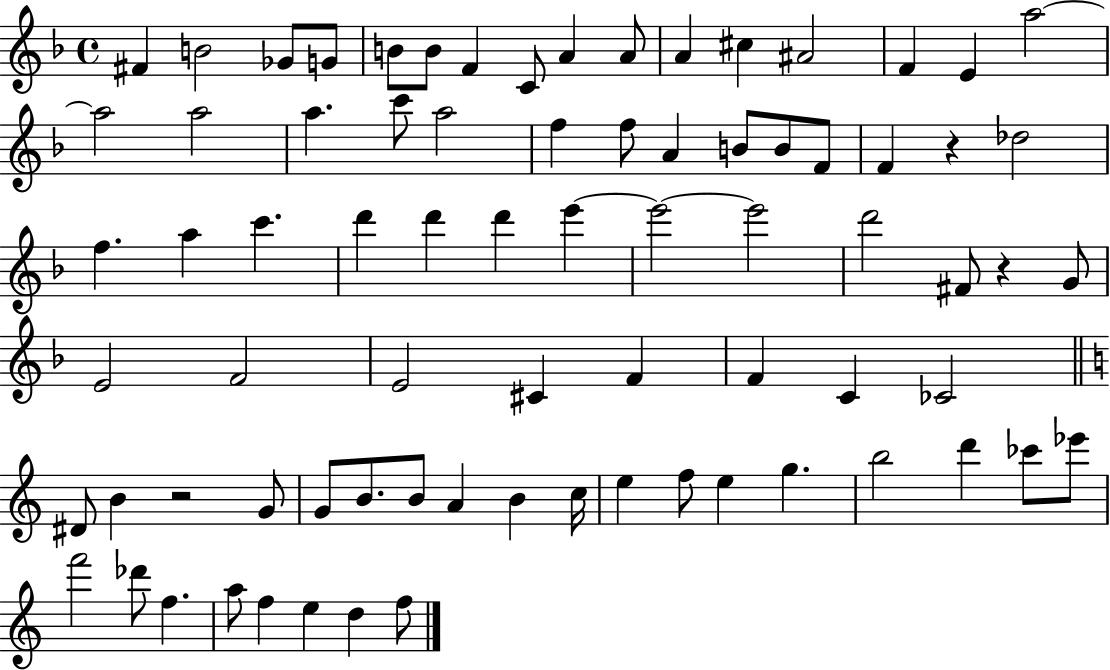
F#4/q B4/h Gb4/e G4/e B4/e B4/e F4/q C4/e A4/q A4/e A4/q C#5/q A#4/h F4/q E4/q A5/h A5/h A5/h A5/q. C6/e A5/h F5/q F5/e A4/q B4/e B4/e F4/e F4/q R/q Db5/h F5/q. A5/q C6/q. D6/q D6/q D6/q E6/q E6/h E6/h D6/h F#4/e R/q G4/e E4/h F4/h E4/h C#4/q F4/q F4/q C4/q Cb4/h D#4/e B4/q R/h G4/e G4/e B4/e. B4/e A4/q B4/q C5/s E5/q F5/e E5/q G5/q. B5/h D6/q Cb6/e Eb6/e F6/h Db6/e F5/q. A5/e F5/q E5/q D5/q F5/e